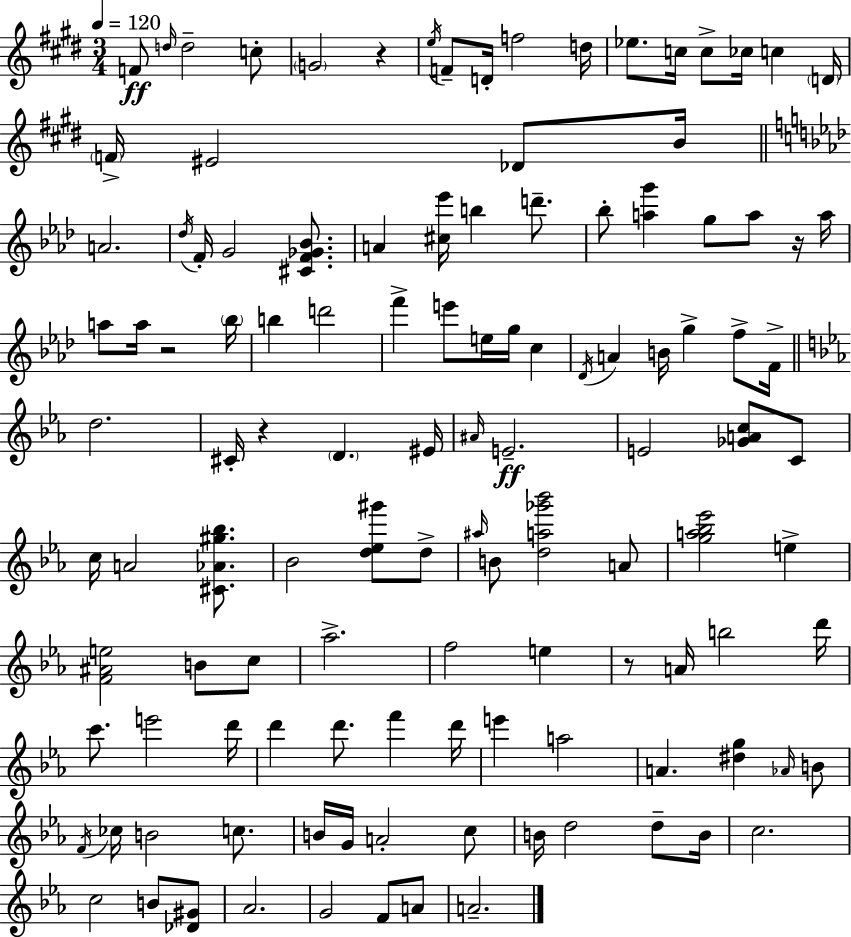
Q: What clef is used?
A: treble